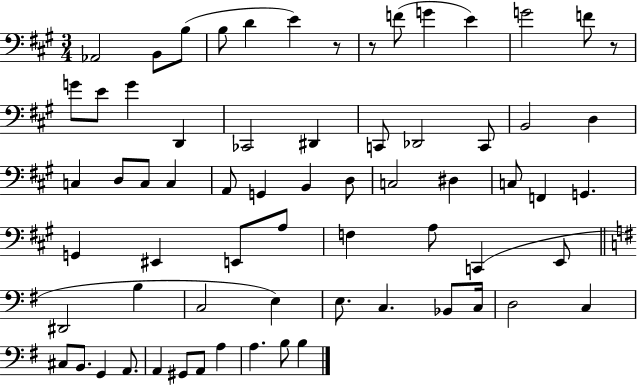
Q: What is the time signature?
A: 3/4